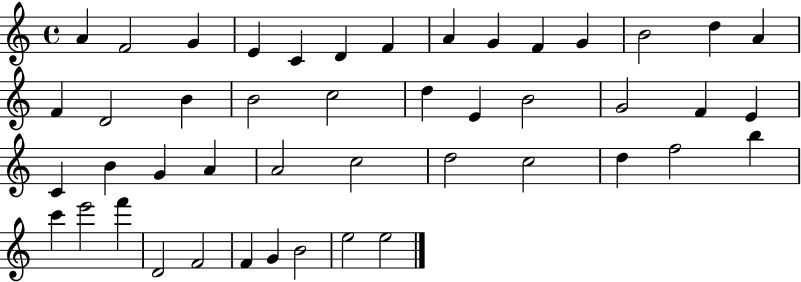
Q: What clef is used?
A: treble